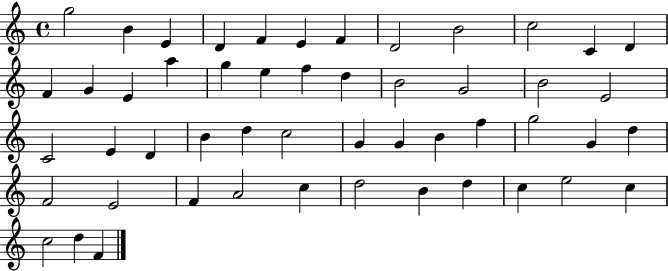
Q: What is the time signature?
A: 4/4